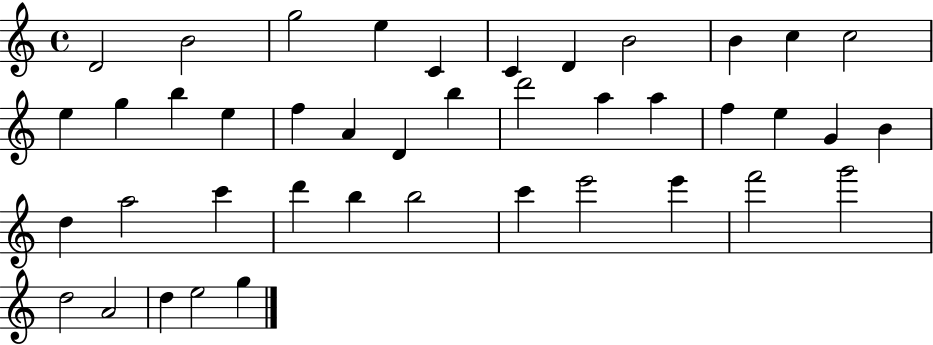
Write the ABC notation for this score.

X:1
T:
M:C
L:1/8
K:C
D4 B4 | g4 e2 C2 | C2 D2 B4 | B2 c2 c4 |
e2 g2 b2 e2 | f2 A2 D2 b2 | d'4 a2 a2 | f2 e2 G2 B2 |
d2 a4 c'2 | d'2 b2 b4 | c'2 e'4 e'2 | f'4 g'4 |
d4 A4 | d2 e4 g2 |]